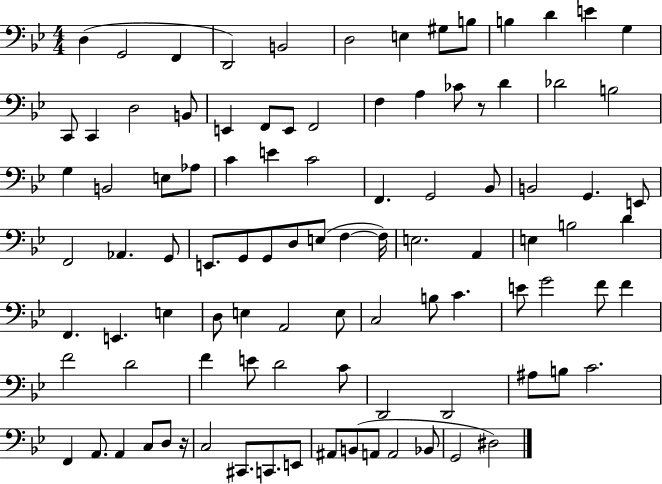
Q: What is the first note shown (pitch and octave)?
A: D3